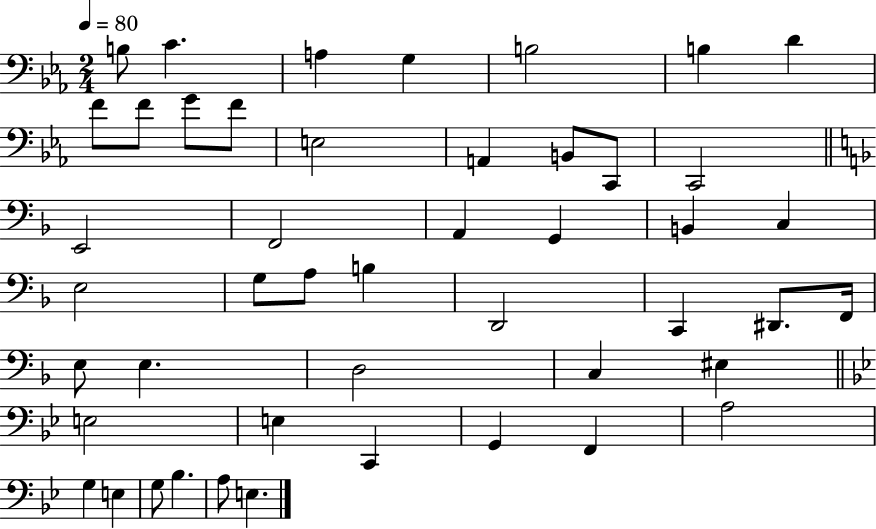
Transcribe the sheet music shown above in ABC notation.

X:1
T:
M:2/4
L:1/8
Q:1/4=80
K:Eb clef=bass
=B, C3 | =A,2 G,2 | =B,4 | =B,2 D2 |
F F G F | =E,4 | =A,,2 =B,, C,, | C,,4 ||
K:Dm clef=bass
E,,4 | F,,4 | A,,2 G,,2 | =B,,2 C,2 |
E,4 | G, A, =B,2 | D,,4 | C,,2 ^D,,3/2 F,,/2 |
E, E,3 | D,4 | C,2 ^E,2 ||
K:Bb clef=bass
=E,4 | =E,2 C,,2 | G,,2 F,,2 | A,4 |
G,2 =E,2 | G, B,3 | A, =E,3 |]